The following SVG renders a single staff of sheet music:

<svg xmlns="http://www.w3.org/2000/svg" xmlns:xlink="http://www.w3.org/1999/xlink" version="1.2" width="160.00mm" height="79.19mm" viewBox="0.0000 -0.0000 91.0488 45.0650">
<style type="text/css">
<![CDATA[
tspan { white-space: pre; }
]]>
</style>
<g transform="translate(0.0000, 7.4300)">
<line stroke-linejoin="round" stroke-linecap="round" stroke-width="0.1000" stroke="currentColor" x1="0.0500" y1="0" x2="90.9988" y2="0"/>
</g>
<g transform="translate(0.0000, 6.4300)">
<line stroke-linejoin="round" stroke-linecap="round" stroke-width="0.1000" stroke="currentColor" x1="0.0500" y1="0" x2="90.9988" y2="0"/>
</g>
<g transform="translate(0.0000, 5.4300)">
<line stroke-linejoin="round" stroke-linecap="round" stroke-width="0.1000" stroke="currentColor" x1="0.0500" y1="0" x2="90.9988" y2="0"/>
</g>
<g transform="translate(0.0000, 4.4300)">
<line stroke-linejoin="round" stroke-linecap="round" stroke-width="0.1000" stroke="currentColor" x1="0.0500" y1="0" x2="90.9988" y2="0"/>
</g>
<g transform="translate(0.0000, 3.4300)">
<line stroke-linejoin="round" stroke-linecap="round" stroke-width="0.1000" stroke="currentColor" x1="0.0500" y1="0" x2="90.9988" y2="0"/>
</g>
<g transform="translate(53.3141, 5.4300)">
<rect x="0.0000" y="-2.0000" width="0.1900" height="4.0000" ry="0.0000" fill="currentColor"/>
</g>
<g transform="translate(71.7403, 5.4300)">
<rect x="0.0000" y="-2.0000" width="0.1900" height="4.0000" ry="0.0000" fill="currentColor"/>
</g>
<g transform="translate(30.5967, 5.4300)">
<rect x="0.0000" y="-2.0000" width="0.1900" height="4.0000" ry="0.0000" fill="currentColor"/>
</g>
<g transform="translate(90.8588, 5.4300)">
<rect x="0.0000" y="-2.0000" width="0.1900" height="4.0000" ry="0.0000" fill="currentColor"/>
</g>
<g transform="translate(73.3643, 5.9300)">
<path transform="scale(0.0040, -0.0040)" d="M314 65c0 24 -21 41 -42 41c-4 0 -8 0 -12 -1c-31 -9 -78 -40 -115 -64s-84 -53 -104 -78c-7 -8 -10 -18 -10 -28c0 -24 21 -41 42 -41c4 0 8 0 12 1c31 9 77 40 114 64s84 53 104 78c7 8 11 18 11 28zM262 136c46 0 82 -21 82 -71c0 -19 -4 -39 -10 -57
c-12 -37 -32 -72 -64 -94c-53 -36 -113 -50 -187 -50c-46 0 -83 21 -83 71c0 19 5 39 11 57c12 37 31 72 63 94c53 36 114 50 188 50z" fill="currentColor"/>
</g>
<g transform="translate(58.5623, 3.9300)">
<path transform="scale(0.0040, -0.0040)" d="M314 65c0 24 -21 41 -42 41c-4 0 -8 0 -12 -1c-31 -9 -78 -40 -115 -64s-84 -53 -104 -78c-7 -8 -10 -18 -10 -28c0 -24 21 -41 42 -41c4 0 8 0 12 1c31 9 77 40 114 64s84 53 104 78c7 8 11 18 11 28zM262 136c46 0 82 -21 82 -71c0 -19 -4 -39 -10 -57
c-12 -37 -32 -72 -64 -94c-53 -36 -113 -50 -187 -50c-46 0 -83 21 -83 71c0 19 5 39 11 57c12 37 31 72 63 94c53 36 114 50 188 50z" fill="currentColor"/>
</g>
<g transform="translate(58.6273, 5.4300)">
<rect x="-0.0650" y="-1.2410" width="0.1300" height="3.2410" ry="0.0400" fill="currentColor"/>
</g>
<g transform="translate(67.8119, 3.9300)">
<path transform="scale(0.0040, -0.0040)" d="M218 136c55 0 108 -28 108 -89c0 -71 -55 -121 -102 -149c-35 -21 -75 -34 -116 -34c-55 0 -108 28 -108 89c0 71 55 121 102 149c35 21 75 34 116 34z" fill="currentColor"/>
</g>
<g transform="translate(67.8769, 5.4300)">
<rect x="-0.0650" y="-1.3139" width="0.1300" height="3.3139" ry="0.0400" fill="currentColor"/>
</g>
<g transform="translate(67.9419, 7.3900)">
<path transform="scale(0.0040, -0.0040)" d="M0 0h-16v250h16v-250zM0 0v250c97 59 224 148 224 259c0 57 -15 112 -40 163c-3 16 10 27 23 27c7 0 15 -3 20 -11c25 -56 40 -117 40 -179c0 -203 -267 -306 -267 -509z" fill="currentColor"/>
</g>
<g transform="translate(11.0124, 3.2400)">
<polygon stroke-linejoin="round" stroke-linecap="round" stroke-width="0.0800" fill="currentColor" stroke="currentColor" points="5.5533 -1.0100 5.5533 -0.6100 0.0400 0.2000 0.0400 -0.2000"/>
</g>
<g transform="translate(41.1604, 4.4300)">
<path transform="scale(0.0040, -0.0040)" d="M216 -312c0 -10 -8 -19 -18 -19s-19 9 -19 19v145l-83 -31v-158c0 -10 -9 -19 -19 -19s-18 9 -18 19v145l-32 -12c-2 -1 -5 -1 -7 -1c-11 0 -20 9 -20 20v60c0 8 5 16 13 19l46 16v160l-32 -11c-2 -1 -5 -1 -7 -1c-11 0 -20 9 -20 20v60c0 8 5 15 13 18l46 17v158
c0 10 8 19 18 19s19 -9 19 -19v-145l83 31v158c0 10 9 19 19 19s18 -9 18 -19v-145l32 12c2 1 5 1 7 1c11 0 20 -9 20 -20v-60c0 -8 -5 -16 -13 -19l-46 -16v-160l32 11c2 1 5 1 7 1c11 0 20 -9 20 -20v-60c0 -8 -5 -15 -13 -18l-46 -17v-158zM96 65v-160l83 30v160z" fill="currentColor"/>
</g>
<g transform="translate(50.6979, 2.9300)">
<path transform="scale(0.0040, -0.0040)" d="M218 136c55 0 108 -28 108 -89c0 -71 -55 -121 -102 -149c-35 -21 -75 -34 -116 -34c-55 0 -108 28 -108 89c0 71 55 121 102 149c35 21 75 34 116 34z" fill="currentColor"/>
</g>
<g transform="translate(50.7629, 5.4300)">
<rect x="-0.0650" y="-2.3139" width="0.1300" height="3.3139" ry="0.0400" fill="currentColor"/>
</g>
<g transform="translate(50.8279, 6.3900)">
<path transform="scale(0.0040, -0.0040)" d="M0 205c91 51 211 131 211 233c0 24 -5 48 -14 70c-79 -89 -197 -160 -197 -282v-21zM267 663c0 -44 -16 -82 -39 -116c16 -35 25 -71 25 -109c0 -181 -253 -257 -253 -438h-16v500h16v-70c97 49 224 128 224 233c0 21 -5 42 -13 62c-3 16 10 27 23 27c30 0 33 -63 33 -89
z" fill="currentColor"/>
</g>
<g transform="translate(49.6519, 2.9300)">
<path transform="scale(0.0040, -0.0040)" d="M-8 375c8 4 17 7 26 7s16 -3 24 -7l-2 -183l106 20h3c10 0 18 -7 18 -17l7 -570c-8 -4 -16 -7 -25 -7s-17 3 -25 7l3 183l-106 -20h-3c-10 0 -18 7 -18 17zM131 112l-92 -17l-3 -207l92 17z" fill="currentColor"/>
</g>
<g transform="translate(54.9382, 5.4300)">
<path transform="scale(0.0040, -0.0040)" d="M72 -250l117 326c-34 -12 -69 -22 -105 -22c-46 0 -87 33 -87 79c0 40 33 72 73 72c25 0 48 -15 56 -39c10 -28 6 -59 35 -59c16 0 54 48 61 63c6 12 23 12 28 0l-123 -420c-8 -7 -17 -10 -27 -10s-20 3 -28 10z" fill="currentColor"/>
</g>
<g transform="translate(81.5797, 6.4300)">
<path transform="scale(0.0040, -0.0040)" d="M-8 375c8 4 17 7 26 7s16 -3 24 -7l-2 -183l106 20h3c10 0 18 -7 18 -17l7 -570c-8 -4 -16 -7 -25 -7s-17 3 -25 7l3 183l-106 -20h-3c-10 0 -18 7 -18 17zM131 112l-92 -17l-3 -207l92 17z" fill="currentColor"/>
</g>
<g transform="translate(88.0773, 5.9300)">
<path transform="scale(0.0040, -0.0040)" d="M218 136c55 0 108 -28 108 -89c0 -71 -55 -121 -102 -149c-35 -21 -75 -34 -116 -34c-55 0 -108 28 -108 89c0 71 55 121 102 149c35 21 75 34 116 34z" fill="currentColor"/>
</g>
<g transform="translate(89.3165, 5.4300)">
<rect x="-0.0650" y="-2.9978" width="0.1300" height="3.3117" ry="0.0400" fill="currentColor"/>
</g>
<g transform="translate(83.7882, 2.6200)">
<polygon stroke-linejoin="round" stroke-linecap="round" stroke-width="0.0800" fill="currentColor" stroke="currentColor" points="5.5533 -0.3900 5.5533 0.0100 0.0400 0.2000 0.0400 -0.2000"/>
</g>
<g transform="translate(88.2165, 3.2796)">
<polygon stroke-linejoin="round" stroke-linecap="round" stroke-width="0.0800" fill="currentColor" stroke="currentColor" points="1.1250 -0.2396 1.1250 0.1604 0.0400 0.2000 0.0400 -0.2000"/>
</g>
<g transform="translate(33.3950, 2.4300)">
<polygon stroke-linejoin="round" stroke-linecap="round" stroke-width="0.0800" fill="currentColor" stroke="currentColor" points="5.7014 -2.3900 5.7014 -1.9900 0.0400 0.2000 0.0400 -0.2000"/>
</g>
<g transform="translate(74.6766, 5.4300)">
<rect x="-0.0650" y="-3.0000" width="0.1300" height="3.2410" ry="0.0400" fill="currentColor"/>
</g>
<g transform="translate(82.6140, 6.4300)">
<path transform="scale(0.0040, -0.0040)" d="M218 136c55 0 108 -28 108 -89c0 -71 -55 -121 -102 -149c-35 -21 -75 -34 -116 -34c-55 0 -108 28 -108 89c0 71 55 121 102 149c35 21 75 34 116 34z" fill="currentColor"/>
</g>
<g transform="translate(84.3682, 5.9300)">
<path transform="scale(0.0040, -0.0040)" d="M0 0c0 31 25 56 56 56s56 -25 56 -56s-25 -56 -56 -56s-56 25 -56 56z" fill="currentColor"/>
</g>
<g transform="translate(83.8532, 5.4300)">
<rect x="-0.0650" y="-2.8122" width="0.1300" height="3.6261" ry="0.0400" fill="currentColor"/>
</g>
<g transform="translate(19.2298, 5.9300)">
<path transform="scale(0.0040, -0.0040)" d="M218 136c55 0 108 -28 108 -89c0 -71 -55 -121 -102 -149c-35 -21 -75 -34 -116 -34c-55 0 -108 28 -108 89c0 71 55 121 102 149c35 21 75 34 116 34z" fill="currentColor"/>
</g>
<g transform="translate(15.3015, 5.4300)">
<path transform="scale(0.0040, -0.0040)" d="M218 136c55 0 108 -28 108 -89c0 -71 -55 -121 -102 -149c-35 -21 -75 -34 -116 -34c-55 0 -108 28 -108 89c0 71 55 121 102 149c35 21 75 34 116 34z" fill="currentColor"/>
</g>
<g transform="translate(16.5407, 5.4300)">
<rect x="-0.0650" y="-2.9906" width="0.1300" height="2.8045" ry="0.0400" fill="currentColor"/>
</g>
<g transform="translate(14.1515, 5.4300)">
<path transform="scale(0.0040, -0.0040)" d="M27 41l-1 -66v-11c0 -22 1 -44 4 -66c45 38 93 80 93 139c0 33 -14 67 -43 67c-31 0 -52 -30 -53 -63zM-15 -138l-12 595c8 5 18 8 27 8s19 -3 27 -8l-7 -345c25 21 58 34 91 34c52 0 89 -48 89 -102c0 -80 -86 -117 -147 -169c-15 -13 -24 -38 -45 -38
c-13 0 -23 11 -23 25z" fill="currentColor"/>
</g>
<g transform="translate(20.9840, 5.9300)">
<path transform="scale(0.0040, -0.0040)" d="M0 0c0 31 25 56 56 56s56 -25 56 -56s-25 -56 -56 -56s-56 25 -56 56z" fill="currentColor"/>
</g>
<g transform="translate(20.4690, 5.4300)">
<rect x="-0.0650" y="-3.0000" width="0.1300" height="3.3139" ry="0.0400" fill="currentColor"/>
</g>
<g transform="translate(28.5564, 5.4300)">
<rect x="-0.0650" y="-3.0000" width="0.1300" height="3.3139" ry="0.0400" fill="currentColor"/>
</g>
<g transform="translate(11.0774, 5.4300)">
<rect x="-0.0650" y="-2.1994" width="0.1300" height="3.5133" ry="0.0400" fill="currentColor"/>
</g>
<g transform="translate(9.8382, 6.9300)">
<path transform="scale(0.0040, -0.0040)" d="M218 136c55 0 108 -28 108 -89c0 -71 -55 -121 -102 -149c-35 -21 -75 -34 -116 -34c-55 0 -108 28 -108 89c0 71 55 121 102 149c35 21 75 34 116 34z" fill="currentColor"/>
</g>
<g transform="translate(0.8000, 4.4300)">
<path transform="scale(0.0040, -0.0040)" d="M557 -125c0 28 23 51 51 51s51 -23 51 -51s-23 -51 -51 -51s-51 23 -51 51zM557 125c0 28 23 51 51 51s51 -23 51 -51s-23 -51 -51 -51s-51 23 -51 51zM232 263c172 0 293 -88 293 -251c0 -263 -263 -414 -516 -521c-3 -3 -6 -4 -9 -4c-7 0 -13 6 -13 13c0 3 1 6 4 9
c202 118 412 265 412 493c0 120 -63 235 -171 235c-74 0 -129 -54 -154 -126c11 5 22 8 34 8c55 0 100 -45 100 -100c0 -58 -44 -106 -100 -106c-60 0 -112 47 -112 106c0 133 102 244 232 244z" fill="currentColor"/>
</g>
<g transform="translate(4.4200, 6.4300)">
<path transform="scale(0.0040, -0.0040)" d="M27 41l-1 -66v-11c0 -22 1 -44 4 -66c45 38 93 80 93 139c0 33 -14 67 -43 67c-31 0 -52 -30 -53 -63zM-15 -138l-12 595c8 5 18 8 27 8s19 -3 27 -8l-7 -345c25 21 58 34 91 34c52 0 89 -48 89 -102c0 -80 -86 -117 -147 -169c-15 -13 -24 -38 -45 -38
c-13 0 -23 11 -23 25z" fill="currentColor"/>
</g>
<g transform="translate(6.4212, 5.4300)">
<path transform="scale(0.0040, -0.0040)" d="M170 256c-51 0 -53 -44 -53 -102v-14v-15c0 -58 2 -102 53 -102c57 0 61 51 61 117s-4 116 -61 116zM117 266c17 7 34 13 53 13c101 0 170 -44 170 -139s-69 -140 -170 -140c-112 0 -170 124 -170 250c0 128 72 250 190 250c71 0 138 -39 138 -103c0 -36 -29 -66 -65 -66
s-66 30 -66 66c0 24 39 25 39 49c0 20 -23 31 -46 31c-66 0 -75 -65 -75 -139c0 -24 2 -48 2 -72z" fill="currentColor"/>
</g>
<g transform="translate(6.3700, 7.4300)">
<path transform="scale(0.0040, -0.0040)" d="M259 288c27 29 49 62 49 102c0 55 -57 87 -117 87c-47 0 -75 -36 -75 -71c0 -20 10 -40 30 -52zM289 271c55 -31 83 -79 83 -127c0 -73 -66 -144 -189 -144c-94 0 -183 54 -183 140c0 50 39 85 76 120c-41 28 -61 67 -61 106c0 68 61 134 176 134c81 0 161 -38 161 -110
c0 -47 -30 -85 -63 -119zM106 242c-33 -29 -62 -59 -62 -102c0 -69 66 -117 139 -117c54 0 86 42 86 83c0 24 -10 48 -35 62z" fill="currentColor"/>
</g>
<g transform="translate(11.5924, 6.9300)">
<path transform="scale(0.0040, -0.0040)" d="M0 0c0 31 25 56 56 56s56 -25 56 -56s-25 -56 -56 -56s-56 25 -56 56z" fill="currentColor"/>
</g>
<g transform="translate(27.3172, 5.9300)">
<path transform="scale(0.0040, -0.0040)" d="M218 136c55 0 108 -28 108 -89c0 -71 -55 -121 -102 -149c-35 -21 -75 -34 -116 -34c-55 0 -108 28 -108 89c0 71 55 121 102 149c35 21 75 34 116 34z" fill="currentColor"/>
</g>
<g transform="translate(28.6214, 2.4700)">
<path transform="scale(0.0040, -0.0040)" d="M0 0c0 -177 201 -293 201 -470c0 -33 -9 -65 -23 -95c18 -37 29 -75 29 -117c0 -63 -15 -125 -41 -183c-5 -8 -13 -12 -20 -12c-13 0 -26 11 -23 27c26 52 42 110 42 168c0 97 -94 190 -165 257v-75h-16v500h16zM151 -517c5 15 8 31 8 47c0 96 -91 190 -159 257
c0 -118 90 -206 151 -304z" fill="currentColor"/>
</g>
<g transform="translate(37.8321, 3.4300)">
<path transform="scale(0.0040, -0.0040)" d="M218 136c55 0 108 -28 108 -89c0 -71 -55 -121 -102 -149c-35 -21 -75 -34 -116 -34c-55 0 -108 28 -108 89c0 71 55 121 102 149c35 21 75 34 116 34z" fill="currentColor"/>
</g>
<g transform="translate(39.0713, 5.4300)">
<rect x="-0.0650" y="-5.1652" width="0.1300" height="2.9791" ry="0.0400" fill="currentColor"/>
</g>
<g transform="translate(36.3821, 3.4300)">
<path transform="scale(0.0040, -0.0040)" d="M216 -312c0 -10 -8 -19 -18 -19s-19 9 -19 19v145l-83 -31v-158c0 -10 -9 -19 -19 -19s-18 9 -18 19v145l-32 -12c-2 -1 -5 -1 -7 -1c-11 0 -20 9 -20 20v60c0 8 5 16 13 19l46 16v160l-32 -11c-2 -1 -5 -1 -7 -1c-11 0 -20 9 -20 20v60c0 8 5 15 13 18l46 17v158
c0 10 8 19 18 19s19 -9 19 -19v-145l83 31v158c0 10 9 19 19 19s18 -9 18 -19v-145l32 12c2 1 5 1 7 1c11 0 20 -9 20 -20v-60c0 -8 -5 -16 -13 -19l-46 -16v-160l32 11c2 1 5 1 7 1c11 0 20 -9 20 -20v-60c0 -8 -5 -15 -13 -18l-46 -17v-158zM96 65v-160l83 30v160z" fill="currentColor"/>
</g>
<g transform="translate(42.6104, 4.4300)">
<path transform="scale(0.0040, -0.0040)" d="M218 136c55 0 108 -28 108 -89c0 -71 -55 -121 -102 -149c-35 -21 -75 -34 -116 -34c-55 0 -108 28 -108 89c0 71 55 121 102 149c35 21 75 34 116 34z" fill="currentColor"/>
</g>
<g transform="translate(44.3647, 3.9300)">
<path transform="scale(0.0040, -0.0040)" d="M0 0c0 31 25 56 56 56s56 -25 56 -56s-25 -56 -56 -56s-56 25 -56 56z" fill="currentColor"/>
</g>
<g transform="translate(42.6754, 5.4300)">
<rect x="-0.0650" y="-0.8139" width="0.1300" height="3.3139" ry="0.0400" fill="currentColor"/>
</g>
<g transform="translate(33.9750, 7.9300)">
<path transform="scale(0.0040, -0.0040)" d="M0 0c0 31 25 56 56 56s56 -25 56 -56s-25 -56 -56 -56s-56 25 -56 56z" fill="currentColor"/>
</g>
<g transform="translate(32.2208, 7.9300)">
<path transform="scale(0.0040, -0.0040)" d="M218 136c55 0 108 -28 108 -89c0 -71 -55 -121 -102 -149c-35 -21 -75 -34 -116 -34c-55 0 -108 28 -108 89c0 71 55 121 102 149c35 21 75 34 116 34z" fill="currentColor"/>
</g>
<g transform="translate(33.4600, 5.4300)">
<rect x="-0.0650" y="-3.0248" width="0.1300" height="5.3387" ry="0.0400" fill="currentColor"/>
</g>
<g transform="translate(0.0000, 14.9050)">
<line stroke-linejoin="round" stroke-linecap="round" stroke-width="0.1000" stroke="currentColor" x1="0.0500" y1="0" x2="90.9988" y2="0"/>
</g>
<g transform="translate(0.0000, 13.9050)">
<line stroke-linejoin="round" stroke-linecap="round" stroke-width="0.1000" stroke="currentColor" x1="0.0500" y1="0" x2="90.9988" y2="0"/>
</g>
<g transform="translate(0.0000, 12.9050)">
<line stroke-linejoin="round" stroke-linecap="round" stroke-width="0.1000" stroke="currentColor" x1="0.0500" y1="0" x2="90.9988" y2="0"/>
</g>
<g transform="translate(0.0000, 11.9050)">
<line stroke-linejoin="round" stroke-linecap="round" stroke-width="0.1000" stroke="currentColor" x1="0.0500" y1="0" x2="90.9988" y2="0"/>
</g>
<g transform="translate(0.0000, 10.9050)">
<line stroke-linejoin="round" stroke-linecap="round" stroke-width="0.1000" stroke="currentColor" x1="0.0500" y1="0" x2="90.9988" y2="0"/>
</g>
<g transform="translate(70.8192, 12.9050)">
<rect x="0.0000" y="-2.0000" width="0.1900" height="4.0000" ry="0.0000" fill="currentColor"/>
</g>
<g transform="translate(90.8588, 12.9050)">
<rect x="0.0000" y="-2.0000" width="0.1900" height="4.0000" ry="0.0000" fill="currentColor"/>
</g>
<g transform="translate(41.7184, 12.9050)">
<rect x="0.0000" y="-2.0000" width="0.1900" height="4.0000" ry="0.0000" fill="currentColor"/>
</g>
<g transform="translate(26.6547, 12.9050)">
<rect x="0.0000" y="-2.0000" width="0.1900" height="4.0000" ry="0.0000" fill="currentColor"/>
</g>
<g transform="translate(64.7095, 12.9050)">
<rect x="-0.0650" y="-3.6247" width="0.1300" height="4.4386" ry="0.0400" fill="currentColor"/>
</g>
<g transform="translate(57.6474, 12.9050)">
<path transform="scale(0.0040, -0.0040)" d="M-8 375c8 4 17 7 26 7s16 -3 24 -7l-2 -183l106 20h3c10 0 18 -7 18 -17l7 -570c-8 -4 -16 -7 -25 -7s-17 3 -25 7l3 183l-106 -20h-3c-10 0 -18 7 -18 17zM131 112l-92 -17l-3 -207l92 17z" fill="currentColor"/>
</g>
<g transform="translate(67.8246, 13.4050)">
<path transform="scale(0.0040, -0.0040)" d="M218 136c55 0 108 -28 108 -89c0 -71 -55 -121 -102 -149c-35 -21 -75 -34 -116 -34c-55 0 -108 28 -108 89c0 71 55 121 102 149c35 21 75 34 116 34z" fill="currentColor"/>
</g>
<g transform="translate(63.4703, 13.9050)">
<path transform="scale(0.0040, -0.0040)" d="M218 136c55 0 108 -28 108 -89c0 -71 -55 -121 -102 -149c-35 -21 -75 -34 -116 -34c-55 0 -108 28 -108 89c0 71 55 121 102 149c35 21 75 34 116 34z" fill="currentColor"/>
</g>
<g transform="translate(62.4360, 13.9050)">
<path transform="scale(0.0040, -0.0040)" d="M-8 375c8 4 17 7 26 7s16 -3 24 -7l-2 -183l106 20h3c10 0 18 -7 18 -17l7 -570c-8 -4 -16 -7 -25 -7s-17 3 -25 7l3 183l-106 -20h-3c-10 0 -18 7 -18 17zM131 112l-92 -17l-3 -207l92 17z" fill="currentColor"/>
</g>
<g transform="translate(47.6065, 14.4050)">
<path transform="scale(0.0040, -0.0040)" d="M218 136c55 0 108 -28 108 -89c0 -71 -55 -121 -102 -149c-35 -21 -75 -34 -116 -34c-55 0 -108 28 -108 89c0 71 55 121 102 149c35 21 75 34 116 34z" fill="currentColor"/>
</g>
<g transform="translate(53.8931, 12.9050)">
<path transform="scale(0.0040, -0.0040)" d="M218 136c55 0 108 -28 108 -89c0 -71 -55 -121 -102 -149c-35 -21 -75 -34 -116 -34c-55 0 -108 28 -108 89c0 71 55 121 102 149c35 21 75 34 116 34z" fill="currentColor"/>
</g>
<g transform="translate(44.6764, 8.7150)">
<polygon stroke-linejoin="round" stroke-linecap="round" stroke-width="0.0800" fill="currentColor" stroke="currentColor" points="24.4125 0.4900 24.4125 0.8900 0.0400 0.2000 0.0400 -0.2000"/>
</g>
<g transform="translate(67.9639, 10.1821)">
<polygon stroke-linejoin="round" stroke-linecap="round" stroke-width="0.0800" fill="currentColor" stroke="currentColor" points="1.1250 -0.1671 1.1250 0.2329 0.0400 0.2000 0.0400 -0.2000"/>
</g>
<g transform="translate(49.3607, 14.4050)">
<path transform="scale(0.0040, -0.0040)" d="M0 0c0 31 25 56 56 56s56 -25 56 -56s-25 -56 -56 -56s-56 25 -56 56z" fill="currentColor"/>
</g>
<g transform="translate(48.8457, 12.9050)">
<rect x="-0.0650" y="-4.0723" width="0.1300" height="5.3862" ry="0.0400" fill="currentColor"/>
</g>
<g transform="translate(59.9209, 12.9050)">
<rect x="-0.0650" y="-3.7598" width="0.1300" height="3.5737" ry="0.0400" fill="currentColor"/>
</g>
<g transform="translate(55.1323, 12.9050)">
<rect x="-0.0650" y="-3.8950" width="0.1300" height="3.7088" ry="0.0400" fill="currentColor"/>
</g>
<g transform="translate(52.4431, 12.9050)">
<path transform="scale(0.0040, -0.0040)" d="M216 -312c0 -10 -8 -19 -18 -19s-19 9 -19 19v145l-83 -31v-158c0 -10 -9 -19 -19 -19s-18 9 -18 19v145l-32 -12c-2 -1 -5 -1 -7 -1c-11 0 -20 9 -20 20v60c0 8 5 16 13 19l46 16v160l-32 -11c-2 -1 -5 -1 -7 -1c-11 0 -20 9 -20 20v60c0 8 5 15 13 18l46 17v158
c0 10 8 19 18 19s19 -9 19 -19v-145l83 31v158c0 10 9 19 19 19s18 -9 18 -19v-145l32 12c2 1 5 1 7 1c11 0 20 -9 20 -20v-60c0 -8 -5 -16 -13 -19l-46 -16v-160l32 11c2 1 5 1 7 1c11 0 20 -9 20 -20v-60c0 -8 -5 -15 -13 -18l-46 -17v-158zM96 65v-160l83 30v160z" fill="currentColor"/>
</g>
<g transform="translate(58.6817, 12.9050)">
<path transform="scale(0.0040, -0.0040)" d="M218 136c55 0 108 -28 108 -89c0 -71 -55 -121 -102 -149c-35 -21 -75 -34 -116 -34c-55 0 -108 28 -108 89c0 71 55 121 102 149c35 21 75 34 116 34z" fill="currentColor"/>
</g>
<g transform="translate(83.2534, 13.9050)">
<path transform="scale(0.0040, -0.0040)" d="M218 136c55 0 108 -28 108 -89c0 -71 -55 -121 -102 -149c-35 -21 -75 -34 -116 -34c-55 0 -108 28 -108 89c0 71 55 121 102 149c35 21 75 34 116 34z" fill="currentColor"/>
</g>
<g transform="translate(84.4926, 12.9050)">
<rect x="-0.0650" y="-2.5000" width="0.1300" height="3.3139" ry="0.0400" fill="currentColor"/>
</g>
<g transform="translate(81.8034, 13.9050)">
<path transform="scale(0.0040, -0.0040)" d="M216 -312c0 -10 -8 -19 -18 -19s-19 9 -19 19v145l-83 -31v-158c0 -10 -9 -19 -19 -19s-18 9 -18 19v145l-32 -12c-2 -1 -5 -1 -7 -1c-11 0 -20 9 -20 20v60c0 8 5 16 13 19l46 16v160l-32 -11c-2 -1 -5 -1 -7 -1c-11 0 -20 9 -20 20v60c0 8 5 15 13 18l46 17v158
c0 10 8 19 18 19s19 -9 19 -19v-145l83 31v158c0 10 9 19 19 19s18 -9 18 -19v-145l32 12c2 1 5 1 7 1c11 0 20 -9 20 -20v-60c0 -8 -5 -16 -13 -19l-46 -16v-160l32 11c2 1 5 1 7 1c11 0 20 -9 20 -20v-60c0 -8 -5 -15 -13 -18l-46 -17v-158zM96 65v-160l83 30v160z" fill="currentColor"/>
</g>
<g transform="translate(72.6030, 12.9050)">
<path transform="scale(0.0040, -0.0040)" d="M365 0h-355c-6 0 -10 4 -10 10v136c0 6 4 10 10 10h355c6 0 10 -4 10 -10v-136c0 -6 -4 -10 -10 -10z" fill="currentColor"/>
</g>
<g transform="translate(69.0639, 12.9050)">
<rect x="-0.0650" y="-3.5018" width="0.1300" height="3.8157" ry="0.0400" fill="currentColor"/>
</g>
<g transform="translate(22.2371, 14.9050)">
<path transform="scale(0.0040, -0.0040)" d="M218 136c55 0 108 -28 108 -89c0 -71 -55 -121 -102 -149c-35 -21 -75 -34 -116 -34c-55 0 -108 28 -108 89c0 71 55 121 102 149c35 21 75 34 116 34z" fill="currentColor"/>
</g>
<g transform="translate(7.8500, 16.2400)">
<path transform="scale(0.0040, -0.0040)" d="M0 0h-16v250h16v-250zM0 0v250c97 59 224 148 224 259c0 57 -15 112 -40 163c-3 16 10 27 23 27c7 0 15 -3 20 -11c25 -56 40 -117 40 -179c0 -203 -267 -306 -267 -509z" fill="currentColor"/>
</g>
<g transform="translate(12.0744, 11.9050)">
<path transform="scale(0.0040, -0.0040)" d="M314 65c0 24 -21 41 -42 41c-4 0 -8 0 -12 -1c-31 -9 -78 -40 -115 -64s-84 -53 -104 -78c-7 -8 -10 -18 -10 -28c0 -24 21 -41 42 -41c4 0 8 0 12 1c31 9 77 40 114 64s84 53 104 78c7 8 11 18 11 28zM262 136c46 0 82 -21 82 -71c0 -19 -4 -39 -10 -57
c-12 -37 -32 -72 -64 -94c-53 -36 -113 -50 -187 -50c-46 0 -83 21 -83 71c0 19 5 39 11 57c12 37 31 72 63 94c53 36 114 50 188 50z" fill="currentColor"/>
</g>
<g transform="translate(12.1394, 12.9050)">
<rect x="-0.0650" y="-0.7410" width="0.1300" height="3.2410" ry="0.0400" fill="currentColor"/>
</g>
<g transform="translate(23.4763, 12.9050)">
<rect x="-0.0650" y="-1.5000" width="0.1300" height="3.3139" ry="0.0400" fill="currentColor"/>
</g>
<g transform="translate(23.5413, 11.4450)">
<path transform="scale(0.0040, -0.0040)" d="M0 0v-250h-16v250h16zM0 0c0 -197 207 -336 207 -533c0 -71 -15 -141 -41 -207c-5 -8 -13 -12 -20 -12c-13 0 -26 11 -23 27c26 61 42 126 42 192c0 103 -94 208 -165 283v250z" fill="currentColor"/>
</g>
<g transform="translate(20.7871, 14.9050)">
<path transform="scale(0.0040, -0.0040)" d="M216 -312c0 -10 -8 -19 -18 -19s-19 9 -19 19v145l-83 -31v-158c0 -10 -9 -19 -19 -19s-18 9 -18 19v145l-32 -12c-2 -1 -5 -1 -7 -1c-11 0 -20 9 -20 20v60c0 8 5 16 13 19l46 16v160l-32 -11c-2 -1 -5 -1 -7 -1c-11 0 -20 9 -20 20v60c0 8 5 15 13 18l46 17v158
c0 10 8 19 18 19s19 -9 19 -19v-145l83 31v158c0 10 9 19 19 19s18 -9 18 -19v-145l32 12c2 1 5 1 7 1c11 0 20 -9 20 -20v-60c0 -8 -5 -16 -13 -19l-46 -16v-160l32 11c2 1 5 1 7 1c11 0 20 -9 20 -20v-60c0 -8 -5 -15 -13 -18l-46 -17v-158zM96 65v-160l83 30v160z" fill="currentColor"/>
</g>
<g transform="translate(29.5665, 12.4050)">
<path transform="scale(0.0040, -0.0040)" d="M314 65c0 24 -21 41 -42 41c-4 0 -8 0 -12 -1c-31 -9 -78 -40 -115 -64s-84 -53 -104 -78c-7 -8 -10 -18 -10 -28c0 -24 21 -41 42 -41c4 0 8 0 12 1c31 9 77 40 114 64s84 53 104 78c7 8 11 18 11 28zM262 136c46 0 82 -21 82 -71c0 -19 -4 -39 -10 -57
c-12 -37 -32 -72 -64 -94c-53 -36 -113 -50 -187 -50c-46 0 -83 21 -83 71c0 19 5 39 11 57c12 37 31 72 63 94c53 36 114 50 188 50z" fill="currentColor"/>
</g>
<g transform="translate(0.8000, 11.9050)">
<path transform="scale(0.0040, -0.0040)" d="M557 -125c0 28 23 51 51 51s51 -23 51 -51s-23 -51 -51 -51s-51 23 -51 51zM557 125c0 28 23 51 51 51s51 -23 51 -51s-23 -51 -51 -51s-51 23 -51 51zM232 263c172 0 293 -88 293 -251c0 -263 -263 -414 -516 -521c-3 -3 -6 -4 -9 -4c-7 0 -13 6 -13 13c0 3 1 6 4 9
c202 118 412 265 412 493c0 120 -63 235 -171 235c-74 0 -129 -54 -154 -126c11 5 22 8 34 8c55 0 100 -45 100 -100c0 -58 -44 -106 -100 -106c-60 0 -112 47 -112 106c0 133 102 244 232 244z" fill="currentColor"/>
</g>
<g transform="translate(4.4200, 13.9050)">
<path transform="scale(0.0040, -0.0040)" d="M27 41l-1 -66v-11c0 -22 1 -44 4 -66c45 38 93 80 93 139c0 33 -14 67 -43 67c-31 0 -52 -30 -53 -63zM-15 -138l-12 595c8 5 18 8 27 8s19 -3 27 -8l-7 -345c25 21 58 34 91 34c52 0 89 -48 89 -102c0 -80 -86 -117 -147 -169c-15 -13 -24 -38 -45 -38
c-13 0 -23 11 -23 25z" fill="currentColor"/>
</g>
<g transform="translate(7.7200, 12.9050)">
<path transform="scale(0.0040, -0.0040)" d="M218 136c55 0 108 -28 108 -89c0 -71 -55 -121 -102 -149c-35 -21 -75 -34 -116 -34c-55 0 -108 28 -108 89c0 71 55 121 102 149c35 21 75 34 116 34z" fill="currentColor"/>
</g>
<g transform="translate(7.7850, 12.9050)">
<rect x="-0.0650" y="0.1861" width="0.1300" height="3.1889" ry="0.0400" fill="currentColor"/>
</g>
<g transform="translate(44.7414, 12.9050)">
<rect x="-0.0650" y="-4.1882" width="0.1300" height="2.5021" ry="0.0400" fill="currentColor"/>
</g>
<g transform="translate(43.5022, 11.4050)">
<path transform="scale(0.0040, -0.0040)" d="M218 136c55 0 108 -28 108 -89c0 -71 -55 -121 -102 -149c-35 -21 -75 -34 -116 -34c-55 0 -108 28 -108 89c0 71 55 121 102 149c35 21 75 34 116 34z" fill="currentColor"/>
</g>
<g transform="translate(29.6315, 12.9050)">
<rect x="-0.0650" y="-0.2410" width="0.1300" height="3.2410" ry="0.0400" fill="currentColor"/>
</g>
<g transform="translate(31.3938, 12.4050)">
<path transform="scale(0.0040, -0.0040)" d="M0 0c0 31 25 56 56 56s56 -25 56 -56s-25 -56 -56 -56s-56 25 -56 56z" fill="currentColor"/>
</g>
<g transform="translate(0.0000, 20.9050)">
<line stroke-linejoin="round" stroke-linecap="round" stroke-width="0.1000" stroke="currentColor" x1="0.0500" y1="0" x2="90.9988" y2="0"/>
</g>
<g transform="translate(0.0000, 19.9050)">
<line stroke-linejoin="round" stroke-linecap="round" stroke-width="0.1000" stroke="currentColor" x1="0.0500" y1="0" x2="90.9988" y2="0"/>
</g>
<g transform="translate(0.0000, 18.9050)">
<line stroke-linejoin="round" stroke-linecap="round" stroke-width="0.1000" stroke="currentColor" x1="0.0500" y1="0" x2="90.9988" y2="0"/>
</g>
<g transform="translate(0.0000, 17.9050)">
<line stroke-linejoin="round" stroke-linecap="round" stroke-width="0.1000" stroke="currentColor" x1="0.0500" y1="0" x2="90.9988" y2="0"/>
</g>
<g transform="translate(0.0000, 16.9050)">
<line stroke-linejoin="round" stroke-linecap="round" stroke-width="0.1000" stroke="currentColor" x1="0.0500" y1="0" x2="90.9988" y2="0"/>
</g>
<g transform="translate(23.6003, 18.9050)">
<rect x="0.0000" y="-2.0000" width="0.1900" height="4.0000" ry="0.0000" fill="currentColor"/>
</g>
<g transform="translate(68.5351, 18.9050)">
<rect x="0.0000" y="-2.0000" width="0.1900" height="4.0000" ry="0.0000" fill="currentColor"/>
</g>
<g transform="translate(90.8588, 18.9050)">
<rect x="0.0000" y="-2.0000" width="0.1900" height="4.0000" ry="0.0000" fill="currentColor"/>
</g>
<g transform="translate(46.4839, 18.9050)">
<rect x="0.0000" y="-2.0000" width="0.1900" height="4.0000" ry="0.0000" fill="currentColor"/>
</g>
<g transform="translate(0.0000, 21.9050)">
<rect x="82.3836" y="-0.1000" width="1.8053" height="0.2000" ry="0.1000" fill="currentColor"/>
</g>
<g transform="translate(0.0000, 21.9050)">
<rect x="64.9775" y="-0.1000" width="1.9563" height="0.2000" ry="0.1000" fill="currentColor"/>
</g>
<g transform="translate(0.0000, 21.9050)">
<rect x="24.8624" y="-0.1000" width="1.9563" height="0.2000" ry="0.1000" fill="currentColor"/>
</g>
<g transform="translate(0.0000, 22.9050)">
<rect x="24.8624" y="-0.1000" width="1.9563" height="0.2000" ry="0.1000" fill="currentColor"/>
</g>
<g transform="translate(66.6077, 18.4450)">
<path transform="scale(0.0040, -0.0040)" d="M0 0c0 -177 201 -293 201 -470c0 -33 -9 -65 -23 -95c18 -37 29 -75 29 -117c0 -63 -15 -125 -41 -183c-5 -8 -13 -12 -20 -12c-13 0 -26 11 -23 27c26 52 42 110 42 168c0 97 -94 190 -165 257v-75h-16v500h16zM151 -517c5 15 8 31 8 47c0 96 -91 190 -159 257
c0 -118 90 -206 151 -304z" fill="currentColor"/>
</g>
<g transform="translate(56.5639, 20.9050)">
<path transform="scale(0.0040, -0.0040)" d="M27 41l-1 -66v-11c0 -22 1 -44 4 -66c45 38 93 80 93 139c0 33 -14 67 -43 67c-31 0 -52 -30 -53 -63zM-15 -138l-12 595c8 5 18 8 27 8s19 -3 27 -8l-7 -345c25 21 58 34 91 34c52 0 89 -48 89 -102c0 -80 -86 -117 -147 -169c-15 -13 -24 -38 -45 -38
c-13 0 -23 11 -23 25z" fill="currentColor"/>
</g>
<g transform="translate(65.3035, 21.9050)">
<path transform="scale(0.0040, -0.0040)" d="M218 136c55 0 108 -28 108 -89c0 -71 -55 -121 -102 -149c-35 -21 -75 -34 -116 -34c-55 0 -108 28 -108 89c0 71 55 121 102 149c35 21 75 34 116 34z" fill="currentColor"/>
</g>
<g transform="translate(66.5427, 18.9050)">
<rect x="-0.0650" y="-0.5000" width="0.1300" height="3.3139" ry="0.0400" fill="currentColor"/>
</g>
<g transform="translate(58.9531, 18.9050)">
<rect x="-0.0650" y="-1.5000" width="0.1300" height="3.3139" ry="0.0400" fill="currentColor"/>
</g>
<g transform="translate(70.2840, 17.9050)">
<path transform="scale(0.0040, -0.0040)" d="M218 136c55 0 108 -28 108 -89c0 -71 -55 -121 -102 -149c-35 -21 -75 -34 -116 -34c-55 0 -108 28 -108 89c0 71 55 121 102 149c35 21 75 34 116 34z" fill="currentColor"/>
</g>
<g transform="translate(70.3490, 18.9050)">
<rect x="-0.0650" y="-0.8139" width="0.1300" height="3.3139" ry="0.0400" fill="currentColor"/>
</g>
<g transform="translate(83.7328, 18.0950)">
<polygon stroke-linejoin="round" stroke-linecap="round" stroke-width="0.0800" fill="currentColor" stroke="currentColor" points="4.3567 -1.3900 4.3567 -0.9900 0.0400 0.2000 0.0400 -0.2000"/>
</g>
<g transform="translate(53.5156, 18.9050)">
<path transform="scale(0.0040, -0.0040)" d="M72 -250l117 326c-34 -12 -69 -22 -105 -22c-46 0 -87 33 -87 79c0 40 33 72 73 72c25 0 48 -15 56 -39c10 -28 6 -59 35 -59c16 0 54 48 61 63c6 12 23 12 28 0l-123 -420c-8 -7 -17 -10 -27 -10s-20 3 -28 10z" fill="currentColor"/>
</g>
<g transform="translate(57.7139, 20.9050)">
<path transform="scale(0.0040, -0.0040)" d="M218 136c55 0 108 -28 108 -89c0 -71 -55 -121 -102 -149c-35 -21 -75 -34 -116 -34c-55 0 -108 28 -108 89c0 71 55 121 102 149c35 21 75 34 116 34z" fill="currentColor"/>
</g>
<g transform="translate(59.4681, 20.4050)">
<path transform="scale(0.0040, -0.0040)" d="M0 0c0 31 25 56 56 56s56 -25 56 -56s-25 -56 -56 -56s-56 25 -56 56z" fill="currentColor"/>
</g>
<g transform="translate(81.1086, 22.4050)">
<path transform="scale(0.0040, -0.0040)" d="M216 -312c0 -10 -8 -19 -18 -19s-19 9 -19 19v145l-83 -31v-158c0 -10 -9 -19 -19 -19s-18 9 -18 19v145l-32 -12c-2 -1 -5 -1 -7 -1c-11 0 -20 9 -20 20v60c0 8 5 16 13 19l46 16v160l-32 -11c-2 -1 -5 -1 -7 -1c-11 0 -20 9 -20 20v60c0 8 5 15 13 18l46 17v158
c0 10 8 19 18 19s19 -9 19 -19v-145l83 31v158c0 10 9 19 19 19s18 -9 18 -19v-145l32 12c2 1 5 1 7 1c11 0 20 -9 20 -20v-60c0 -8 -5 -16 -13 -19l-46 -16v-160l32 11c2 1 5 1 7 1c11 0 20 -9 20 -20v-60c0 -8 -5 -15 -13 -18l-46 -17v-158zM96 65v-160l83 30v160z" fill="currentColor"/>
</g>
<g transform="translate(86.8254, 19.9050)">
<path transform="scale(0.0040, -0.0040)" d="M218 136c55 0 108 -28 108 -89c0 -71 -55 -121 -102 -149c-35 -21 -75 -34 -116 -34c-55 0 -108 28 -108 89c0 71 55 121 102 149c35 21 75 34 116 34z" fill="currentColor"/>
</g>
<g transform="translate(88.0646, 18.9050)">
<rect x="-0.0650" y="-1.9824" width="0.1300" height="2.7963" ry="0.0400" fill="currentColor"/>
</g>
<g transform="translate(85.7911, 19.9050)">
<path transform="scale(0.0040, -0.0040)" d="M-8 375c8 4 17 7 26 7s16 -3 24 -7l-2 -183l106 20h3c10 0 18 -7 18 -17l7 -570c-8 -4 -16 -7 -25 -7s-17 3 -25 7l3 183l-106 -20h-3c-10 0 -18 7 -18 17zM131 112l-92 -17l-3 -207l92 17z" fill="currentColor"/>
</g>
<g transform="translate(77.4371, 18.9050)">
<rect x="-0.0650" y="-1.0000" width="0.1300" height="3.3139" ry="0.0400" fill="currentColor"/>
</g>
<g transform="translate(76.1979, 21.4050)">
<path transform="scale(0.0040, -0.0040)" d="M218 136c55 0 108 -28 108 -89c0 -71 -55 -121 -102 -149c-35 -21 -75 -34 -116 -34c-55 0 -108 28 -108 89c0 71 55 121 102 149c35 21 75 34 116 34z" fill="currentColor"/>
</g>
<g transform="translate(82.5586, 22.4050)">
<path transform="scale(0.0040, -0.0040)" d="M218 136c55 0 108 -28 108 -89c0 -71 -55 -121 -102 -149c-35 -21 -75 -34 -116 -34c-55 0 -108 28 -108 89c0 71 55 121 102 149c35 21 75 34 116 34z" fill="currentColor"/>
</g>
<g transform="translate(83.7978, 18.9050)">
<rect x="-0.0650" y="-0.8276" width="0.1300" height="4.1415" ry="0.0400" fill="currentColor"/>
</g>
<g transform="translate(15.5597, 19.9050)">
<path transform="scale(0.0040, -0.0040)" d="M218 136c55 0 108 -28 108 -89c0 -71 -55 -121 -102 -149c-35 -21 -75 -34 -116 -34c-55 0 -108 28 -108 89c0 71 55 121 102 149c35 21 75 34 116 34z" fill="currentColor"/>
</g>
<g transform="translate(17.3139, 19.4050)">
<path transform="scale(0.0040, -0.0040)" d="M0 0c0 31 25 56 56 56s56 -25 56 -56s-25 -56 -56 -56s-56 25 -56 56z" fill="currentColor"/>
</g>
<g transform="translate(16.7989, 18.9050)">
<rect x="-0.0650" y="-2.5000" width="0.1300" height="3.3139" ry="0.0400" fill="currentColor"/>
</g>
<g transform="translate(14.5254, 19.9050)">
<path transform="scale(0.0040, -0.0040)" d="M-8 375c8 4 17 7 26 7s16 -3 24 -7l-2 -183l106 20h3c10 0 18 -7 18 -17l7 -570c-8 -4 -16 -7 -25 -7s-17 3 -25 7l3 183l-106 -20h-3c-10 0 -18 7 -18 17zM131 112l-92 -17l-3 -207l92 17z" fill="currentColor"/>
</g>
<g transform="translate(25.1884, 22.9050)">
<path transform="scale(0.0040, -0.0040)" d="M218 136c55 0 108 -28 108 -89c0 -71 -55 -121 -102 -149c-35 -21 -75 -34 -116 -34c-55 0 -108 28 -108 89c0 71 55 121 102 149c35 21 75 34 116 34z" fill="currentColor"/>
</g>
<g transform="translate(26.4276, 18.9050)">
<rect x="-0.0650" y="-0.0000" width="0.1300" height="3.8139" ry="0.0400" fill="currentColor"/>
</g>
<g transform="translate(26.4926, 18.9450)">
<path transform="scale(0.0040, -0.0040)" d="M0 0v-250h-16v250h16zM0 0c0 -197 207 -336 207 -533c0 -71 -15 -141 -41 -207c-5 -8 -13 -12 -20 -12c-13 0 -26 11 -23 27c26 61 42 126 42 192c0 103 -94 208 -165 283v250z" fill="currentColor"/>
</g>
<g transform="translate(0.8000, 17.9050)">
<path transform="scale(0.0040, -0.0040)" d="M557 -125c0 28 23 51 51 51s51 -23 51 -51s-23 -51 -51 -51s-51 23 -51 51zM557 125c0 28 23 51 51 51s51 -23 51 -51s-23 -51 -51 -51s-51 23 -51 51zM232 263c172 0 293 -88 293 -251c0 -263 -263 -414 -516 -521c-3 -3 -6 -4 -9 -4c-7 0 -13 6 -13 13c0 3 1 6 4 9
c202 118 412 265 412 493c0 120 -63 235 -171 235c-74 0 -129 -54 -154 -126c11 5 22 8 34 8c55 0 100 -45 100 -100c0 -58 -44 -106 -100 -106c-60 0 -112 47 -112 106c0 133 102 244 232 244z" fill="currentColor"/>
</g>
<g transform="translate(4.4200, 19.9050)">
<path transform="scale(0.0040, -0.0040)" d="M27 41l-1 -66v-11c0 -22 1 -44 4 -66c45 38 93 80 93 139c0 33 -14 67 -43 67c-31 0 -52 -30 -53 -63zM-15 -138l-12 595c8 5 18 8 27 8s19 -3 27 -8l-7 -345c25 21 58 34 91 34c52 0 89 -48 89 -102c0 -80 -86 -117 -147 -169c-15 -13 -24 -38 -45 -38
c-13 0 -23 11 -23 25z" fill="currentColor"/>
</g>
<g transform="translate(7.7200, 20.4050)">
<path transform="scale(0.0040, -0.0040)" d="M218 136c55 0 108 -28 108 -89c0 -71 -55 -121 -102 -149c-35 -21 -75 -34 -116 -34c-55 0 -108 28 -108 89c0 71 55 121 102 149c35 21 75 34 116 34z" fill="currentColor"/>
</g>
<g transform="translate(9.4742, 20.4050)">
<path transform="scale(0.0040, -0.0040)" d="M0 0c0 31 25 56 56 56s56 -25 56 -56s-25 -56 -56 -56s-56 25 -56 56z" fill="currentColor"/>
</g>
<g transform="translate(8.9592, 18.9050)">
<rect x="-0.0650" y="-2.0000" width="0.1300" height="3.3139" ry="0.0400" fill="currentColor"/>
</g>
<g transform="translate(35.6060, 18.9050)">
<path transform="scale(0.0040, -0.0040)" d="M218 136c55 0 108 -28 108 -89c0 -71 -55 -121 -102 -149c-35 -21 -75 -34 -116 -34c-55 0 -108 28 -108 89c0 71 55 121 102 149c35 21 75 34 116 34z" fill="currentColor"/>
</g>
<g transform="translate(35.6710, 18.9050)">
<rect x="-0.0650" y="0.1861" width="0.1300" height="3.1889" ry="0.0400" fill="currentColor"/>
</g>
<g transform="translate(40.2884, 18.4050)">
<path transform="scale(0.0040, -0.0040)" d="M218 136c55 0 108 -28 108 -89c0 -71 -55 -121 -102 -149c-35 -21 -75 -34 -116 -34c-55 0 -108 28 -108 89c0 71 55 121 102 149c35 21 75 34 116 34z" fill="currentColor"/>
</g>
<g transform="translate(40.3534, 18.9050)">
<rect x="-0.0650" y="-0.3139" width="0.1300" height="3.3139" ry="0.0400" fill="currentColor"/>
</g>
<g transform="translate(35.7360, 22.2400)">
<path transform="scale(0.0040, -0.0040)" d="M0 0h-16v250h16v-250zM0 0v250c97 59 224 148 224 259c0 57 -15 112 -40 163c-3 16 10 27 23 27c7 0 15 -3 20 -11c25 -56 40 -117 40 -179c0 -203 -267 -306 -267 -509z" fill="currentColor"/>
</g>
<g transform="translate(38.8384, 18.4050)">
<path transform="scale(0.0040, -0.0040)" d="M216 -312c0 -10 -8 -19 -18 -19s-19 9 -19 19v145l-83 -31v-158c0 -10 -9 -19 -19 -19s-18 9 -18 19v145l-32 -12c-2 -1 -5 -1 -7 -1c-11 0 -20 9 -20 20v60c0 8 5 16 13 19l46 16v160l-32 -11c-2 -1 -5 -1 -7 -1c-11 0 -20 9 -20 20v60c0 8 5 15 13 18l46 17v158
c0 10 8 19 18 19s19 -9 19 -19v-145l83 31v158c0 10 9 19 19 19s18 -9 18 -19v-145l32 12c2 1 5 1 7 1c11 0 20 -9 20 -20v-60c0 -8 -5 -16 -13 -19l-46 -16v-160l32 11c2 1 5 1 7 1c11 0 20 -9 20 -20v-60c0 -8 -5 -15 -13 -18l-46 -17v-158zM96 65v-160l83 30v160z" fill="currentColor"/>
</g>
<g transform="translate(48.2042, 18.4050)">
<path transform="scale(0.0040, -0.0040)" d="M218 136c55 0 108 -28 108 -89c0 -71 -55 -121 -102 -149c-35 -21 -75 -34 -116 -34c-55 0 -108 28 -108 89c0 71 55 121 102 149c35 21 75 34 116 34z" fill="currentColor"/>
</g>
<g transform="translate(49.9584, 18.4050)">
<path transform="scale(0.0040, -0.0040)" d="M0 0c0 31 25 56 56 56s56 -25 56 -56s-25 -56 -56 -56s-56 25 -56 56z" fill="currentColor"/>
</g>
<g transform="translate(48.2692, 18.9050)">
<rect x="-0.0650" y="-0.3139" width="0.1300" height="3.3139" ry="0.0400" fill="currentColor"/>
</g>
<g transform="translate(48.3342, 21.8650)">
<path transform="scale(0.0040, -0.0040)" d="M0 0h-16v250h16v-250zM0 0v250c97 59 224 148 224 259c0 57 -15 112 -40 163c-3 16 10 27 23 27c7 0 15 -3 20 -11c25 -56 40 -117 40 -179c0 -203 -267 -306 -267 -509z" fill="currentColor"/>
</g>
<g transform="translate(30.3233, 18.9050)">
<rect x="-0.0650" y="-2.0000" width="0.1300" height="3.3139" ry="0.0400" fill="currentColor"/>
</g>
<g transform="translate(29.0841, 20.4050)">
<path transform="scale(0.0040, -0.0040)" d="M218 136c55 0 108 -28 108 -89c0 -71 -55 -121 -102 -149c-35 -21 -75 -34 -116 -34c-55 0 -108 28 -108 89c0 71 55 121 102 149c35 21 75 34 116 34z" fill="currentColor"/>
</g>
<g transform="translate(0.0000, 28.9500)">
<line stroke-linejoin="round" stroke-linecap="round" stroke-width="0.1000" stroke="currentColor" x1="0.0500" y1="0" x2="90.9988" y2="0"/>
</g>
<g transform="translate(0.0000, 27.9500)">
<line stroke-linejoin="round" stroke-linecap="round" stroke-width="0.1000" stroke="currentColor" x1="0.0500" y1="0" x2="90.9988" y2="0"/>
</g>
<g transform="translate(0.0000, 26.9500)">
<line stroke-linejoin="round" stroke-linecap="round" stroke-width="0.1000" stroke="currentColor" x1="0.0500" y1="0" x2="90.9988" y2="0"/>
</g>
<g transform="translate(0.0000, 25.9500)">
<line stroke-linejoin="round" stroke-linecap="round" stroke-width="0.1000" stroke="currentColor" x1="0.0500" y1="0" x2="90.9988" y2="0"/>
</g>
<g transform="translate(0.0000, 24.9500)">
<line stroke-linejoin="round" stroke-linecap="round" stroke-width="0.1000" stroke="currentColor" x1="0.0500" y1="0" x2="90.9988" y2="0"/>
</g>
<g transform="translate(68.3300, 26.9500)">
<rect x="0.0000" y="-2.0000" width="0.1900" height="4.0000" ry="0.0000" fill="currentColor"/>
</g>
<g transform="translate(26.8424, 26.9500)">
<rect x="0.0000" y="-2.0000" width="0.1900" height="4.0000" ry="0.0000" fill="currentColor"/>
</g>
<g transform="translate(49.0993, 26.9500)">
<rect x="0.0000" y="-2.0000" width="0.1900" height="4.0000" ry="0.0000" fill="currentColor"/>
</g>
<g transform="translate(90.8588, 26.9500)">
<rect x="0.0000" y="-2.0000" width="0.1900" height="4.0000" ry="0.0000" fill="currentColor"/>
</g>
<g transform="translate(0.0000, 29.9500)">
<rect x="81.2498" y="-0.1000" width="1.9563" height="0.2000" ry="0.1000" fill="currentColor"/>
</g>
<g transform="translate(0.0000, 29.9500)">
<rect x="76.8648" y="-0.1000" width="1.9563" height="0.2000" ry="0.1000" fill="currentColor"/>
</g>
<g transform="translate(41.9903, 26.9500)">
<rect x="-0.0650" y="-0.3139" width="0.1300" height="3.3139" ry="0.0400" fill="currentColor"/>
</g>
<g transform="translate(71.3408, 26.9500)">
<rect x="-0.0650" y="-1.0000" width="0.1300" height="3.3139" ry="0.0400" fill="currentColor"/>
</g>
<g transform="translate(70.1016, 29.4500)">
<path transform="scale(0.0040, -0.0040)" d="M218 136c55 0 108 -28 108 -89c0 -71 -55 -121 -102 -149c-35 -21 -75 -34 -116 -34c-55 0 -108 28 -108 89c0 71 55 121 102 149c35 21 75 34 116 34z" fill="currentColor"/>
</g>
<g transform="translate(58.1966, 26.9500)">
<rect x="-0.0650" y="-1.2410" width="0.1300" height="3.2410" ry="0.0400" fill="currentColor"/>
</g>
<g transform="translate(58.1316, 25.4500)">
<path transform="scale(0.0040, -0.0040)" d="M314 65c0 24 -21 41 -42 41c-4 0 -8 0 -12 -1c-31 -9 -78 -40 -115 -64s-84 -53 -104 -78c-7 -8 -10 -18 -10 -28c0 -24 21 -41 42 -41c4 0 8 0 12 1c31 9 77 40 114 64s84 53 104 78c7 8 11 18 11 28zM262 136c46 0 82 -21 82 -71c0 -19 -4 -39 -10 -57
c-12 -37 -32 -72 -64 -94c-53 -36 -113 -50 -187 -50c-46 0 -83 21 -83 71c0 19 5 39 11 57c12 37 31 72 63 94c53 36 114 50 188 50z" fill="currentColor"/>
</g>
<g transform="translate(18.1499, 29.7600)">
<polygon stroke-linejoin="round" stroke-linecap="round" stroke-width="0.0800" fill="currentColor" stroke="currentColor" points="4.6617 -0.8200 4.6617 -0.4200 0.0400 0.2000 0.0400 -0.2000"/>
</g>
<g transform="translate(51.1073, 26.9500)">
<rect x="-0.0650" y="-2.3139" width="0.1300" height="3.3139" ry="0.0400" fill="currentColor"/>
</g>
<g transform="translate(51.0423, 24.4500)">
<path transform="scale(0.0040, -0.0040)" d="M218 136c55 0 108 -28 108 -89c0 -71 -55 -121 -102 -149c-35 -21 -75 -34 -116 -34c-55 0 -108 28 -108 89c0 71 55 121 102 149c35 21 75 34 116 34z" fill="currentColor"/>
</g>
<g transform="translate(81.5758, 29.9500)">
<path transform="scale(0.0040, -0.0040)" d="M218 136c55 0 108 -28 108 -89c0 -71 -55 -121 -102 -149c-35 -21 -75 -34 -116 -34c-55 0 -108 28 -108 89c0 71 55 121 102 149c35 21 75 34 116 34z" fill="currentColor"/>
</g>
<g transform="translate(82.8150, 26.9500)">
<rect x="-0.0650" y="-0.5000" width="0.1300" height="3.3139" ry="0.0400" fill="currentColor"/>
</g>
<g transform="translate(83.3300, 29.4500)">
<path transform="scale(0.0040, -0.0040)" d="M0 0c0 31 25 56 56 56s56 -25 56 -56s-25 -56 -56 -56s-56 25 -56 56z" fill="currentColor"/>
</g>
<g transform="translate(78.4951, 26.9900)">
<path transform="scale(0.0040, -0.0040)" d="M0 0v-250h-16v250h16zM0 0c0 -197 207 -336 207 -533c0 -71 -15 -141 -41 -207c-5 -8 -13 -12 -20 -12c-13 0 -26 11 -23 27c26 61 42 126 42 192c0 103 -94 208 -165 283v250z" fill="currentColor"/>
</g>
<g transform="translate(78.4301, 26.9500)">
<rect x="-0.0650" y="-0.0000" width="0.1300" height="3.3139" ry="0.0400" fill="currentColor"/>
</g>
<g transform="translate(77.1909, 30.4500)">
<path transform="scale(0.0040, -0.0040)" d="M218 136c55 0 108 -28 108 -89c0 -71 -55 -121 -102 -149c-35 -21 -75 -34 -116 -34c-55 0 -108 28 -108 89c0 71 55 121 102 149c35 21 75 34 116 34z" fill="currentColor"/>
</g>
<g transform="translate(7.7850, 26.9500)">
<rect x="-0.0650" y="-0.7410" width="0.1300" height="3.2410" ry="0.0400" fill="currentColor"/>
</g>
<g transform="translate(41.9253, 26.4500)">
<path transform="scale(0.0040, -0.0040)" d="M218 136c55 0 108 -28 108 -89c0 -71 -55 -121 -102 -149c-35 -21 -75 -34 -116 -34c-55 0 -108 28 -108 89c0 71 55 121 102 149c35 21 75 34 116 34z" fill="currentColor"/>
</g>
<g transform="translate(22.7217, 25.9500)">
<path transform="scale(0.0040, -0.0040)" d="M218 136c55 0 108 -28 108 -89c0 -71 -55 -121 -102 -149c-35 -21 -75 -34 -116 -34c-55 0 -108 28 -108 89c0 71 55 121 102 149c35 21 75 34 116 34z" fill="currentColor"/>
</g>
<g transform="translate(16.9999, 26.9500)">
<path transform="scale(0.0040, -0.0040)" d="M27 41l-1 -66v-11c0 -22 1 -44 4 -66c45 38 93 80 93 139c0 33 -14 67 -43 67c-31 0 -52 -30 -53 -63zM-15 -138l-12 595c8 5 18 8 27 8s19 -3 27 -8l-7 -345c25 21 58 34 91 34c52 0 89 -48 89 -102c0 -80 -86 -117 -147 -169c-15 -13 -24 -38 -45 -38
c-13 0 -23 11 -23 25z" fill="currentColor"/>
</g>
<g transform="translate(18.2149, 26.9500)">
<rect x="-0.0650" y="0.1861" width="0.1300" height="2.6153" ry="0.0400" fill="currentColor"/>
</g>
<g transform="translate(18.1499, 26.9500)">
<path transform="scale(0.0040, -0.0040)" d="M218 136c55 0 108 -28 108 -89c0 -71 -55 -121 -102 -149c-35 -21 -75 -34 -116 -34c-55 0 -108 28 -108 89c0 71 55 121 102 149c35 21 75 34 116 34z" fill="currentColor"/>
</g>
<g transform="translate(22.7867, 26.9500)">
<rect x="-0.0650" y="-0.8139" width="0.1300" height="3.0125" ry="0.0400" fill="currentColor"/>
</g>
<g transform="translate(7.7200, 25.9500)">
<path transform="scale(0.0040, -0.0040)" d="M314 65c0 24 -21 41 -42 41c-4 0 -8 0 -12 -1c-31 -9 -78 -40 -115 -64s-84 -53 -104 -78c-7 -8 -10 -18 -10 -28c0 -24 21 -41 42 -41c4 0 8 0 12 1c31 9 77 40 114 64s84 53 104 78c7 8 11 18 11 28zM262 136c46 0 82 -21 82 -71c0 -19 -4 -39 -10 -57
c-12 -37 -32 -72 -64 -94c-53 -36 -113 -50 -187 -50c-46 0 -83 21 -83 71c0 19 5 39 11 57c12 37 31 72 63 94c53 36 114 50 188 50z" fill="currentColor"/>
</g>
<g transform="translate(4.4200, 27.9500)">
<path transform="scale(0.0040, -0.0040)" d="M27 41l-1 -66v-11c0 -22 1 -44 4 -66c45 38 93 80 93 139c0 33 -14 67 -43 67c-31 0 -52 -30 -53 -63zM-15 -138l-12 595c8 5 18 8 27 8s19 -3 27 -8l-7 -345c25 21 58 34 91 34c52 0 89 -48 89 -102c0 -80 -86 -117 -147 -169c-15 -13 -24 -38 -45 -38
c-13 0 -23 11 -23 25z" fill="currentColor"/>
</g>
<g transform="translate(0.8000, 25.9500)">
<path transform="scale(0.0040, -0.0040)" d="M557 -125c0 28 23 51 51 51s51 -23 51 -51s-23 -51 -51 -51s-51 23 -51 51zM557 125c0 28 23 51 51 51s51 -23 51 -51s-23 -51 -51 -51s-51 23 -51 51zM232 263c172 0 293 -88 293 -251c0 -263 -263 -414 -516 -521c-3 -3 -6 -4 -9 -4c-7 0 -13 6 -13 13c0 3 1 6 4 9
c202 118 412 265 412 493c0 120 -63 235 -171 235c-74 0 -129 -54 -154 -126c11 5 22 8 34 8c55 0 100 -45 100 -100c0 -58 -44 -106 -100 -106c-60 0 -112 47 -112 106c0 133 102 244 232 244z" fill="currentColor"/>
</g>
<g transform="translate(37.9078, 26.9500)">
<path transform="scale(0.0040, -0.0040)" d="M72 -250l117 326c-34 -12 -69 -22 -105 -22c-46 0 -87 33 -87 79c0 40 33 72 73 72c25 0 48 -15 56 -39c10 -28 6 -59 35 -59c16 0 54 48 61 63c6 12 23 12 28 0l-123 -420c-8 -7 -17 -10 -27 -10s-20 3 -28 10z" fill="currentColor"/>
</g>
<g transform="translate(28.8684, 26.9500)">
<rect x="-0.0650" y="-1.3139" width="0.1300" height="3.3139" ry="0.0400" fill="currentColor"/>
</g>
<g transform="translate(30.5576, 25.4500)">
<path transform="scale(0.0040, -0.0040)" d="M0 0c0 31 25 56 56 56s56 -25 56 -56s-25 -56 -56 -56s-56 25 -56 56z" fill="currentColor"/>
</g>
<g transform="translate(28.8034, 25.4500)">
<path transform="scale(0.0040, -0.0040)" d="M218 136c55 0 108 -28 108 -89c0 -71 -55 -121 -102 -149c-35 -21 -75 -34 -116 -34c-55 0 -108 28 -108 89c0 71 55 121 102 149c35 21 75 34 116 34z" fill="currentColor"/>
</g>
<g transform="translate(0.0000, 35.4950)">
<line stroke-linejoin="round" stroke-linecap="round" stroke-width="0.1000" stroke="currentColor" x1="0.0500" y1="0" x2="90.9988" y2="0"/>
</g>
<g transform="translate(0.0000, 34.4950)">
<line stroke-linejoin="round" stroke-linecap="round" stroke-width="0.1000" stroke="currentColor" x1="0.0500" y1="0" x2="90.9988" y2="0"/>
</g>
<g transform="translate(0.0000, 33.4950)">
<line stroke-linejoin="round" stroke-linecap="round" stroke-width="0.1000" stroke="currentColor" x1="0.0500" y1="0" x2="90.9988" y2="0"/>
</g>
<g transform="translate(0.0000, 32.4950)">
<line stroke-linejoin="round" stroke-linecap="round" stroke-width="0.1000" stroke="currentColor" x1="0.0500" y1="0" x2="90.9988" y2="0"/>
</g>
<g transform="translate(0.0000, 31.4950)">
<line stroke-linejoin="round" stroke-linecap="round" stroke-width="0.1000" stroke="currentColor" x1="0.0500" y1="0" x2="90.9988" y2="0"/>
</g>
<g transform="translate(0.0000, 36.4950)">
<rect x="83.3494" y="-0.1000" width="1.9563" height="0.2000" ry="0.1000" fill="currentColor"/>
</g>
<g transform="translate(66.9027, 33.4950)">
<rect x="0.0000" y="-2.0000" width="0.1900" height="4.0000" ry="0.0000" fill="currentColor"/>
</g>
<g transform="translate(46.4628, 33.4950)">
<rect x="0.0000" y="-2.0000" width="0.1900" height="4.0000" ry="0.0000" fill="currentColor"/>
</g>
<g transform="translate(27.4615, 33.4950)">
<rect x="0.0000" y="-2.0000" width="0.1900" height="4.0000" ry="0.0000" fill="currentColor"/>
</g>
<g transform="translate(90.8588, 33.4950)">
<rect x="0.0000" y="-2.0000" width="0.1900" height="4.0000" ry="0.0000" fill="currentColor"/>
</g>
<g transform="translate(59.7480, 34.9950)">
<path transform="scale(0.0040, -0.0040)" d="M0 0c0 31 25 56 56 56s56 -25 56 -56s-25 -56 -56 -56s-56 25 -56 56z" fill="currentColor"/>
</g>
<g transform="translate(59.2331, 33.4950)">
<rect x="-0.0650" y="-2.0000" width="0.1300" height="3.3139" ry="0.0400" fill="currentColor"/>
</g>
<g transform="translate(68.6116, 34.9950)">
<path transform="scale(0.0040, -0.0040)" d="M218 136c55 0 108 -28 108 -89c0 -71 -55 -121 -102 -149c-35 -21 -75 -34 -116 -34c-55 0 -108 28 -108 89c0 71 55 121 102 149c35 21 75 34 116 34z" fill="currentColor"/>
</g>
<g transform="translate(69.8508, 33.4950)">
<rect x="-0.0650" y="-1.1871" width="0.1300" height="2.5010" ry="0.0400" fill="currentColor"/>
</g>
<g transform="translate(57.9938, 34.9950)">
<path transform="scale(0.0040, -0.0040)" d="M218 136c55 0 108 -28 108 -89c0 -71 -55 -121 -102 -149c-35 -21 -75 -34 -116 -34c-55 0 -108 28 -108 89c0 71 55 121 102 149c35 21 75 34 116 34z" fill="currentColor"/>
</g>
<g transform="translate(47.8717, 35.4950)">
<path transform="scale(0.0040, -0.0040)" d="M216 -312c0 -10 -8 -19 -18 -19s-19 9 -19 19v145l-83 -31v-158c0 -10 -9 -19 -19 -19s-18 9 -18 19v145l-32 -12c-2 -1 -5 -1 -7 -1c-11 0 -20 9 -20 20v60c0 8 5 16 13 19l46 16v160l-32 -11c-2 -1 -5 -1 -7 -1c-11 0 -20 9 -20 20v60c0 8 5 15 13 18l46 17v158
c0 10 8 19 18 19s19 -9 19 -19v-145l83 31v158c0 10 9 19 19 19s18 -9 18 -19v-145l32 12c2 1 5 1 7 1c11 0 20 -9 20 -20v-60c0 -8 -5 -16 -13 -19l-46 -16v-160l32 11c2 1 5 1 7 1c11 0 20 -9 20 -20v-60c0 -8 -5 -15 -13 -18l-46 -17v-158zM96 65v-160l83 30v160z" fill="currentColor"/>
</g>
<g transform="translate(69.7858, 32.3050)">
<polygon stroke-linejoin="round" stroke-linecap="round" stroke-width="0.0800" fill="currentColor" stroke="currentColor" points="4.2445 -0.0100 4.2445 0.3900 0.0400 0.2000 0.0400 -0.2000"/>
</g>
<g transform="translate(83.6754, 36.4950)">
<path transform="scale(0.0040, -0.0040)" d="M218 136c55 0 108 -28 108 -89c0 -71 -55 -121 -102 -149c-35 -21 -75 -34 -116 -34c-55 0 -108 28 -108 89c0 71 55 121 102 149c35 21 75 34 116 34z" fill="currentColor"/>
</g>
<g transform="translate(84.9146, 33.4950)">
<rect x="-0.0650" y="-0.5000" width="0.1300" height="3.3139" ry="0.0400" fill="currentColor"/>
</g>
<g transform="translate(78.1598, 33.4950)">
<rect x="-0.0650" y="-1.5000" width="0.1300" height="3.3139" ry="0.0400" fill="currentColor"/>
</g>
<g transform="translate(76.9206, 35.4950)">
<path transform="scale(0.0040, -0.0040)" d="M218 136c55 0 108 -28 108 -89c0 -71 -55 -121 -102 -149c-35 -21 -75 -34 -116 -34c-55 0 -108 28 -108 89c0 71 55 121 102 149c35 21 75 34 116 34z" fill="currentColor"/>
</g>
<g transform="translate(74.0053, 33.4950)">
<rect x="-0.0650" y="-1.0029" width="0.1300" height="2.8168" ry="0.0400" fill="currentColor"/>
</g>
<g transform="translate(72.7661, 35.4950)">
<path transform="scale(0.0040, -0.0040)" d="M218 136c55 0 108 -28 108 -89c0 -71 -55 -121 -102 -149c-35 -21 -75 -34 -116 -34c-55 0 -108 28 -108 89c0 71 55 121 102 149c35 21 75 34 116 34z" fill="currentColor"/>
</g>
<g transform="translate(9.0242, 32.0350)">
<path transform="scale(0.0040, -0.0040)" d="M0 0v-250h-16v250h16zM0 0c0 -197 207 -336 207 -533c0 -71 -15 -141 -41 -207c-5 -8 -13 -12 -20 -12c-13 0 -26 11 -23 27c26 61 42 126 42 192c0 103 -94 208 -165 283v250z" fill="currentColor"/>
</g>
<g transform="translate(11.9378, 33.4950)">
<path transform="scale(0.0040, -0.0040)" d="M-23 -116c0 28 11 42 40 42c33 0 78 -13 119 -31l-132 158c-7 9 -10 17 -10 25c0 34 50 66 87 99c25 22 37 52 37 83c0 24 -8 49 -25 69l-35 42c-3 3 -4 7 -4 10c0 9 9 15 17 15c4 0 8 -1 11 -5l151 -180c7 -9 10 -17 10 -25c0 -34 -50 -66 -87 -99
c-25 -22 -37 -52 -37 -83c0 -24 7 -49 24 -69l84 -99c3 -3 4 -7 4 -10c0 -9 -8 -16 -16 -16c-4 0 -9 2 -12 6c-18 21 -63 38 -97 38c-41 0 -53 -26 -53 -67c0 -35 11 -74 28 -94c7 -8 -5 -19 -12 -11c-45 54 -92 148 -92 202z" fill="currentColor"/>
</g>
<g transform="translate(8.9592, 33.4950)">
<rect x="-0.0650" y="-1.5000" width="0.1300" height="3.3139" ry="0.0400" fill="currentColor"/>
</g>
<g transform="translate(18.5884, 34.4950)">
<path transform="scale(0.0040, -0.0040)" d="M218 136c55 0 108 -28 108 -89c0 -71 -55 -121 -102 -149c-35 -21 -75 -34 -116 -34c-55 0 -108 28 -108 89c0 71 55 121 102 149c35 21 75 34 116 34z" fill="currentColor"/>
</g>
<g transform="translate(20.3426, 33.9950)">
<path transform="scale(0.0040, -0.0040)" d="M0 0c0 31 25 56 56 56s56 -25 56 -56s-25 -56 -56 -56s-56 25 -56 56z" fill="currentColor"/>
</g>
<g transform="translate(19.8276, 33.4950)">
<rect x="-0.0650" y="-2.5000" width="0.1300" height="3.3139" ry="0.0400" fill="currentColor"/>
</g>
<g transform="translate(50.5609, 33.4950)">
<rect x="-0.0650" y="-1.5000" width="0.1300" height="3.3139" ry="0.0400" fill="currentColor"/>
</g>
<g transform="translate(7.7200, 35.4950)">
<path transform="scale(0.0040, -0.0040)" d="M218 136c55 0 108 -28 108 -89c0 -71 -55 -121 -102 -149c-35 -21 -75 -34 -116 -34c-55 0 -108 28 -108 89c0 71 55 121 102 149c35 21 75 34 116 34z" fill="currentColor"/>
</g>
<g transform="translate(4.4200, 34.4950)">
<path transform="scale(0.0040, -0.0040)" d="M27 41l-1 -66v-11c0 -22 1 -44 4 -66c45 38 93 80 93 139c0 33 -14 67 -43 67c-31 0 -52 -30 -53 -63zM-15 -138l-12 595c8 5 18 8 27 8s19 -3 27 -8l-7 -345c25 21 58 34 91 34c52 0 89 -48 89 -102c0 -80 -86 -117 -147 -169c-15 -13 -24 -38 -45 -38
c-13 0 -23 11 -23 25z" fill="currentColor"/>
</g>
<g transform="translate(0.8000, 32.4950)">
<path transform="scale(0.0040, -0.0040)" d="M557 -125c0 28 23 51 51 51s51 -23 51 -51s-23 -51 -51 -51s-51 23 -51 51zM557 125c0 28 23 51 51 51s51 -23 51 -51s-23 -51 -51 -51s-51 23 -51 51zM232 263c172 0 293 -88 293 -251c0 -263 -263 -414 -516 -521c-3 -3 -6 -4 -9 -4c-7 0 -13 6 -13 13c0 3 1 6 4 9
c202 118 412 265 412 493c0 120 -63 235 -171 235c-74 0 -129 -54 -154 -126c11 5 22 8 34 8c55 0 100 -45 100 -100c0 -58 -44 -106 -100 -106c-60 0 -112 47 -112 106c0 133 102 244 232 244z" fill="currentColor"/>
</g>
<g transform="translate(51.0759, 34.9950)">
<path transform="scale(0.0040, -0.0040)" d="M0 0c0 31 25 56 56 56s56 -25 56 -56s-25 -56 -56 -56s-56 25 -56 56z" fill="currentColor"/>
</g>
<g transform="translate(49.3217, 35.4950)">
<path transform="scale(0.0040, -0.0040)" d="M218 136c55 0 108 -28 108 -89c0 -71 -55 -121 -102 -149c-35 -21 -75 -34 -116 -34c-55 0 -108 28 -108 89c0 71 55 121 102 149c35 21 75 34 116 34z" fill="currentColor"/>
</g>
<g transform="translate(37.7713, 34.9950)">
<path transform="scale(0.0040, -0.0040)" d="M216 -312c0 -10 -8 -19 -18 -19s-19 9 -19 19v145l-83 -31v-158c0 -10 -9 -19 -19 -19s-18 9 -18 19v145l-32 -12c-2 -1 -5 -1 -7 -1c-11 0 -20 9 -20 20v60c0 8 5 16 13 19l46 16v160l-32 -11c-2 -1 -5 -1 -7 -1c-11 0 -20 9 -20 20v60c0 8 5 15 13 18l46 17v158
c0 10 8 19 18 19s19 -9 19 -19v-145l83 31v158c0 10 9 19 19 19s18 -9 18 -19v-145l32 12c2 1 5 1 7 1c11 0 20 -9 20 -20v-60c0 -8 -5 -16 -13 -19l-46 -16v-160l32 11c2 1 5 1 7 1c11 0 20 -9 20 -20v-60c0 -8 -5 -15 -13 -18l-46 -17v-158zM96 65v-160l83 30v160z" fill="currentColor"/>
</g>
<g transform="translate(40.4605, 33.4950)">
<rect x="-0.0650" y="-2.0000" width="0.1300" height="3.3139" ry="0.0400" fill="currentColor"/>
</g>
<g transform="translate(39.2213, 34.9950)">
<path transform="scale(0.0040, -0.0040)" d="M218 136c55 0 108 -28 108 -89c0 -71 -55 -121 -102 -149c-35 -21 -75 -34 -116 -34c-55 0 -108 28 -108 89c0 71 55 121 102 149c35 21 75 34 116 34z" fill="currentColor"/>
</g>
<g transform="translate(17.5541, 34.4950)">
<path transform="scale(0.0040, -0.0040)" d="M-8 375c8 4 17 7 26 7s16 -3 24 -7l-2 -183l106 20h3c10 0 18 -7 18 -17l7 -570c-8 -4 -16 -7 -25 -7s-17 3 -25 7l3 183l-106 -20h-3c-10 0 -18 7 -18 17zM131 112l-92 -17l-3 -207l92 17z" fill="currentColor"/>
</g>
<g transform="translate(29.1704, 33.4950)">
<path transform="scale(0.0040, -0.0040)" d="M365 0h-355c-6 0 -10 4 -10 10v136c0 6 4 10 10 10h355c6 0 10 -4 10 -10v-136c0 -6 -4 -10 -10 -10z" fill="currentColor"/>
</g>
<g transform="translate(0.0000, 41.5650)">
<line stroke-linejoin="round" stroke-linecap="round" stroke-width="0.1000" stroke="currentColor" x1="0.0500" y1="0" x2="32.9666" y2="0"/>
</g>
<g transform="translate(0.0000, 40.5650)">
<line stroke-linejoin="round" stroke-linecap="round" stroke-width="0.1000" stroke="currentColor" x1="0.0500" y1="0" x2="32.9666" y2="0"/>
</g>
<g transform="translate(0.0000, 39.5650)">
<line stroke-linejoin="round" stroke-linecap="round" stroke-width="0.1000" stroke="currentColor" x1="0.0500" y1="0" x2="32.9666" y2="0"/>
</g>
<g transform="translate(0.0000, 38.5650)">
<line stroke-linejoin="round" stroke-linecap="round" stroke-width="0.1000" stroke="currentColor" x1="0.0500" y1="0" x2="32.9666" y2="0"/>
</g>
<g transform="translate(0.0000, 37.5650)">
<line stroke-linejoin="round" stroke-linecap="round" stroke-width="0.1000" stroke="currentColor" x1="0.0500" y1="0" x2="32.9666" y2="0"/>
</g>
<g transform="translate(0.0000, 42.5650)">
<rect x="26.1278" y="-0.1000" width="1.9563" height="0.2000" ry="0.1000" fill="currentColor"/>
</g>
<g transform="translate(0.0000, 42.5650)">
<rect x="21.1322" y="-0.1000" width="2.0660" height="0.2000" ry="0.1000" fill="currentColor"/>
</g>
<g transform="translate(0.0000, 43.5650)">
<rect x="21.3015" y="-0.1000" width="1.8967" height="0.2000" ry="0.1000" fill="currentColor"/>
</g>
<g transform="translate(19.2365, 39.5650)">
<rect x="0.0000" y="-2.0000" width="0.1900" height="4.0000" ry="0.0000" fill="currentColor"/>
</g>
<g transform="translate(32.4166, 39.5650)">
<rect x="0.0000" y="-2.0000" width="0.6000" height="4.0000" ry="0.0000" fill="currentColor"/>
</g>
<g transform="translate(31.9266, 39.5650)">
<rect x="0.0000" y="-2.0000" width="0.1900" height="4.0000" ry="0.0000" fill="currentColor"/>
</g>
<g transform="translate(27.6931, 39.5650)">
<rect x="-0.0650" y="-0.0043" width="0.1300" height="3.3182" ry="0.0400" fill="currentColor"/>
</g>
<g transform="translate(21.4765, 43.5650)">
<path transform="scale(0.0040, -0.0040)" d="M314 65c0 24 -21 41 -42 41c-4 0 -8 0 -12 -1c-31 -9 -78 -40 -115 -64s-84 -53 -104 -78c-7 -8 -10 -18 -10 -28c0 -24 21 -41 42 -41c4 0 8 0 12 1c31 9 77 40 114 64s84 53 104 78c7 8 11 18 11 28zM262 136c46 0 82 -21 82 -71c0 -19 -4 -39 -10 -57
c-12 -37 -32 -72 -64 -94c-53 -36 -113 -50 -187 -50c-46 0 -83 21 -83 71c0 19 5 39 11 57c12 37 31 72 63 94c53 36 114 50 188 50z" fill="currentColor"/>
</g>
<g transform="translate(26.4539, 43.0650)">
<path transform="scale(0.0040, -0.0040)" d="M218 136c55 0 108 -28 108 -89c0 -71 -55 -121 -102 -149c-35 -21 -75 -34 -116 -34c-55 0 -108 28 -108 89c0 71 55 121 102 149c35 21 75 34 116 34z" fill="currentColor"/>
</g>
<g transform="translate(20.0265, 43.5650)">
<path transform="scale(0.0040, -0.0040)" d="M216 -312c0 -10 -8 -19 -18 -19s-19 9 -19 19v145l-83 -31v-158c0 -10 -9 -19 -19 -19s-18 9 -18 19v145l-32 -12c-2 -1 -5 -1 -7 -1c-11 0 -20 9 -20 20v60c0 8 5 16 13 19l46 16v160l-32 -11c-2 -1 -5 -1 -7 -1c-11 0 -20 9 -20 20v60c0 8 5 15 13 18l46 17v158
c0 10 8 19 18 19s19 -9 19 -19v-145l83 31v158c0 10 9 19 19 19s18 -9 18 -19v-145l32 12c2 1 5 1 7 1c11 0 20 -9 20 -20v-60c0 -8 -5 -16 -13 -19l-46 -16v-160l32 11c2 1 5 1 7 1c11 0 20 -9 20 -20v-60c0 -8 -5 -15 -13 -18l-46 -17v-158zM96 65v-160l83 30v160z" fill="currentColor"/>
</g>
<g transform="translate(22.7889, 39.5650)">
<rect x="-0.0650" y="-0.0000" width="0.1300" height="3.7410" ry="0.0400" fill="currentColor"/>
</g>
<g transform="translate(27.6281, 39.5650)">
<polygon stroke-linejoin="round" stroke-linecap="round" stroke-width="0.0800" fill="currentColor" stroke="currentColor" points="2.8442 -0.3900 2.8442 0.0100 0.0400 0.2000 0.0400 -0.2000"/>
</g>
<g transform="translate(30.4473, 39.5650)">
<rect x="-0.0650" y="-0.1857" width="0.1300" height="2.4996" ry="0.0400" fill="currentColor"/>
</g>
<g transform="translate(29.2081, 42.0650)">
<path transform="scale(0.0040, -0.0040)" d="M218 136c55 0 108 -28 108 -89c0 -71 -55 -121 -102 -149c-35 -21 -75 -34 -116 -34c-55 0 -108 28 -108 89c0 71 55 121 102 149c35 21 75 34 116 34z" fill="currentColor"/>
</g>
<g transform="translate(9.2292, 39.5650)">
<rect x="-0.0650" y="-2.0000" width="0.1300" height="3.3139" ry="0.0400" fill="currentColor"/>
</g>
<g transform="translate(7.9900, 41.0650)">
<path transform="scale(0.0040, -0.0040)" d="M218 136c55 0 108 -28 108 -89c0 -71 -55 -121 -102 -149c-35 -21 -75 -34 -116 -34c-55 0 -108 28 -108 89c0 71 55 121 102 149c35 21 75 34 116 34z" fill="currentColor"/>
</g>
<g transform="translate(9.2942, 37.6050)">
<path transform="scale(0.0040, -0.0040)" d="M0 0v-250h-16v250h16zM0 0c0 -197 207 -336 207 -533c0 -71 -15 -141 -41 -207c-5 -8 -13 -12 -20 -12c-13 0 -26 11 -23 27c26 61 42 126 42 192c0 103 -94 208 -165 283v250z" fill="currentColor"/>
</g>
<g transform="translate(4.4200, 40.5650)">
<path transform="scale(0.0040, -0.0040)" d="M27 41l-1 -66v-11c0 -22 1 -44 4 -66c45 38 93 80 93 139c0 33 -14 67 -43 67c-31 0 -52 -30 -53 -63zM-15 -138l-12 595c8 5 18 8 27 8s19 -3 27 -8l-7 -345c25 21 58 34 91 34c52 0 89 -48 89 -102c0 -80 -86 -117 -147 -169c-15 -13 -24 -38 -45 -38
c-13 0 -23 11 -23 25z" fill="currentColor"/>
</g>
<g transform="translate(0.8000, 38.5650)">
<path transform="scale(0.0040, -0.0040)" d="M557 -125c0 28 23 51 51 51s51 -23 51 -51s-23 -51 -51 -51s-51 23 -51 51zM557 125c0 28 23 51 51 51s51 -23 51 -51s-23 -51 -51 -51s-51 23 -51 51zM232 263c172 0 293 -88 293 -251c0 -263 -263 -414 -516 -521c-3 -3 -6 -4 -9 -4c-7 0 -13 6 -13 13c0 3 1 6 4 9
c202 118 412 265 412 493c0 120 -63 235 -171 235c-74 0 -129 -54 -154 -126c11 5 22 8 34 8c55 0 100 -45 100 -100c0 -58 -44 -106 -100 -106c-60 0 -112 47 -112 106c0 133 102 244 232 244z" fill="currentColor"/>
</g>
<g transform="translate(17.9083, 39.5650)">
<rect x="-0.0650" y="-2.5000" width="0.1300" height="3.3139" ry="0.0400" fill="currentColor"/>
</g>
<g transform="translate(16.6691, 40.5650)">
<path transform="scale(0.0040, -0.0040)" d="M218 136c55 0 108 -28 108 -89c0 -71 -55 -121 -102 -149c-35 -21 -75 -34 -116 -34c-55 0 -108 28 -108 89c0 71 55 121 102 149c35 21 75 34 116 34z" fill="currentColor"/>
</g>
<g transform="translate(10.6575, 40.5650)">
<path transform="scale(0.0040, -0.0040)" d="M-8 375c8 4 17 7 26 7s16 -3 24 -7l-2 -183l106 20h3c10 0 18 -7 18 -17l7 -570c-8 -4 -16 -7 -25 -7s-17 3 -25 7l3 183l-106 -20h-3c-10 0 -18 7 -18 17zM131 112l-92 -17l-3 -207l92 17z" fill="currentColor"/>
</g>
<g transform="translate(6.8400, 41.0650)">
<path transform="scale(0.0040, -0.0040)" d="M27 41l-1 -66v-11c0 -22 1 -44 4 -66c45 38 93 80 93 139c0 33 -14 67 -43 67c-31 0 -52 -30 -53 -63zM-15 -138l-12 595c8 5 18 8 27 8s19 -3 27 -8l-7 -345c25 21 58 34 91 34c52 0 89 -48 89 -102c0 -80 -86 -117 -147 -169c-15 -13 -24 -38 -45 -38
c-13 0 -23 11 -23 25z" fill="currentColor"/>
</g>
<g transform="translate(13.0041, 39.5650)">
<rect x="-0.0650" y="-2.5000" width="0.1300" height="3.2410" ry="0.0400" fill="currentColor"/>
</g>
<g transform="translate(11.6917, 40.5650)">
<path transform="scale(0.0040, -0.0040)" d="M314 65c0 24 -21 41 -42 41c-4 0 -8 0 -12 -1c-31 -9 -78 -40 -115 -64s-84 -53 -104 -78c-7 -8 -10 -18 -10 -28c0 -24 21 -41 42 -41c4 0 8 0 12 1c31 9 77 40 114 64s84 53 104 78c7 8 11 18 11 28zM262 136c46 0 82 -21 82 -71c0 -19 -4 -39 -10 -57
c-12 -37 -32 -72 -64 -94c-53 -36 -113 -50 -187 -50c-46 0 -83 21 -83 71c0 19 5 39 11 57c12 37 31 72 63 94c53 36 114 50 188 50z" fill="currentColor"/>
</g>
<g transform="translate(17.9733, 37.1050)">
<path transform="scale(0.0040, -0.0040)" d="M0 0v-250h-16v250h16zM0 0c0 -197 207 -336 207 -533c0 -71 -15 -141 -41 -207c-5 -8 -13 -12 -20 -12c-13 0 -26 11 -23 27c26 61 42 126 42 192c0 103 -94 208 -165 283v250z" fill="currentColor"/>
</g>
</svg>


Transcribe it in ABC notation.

X:1
T:
M:6/8
L:1/8
K:F clef=bass
A,,3/2 _D, C,3 C,/2 | F,,3/2 ^A, ^F,3 =B,/2 | z G,4 G, | C,4 =B,,3/2 C,/2 |
D, F,4 ^G,, | E,6 | G, A,,3/2 ^D, =D, =B,, C,/2 | z4 ^B,,2 |
A,,3 =B,,3 | C,, A,,2 D, ^E,2 | E,3/2 z _G,,3 E,,/2 | F,2 F,,2 ^D,, =B,, |
F,4 _D, F, | G,3 z E,2 | B,2 G,4 | F,,2 D,, E,,3 |
G,, z2 =B,,3 | z4 ^A,,2 | ^G,,3 A,,3 | A,, G,, G,,2 E,,2 |
_A,, =B,,4 =B,, | ^C,,4 D,, F,, |]